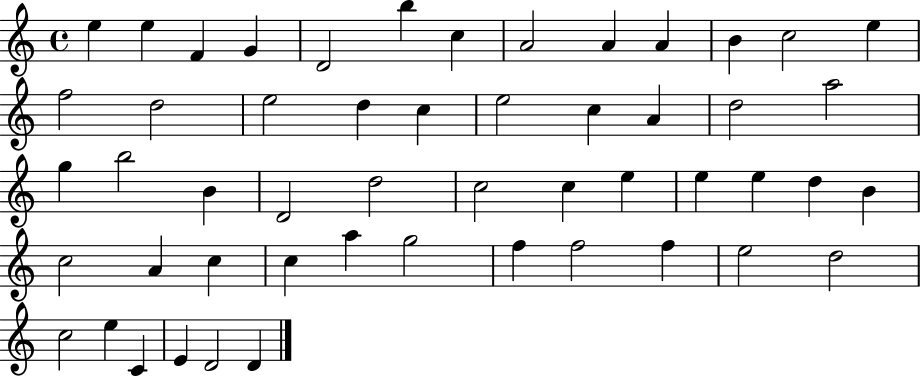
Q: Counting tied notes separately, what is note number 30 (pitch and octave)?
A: C5